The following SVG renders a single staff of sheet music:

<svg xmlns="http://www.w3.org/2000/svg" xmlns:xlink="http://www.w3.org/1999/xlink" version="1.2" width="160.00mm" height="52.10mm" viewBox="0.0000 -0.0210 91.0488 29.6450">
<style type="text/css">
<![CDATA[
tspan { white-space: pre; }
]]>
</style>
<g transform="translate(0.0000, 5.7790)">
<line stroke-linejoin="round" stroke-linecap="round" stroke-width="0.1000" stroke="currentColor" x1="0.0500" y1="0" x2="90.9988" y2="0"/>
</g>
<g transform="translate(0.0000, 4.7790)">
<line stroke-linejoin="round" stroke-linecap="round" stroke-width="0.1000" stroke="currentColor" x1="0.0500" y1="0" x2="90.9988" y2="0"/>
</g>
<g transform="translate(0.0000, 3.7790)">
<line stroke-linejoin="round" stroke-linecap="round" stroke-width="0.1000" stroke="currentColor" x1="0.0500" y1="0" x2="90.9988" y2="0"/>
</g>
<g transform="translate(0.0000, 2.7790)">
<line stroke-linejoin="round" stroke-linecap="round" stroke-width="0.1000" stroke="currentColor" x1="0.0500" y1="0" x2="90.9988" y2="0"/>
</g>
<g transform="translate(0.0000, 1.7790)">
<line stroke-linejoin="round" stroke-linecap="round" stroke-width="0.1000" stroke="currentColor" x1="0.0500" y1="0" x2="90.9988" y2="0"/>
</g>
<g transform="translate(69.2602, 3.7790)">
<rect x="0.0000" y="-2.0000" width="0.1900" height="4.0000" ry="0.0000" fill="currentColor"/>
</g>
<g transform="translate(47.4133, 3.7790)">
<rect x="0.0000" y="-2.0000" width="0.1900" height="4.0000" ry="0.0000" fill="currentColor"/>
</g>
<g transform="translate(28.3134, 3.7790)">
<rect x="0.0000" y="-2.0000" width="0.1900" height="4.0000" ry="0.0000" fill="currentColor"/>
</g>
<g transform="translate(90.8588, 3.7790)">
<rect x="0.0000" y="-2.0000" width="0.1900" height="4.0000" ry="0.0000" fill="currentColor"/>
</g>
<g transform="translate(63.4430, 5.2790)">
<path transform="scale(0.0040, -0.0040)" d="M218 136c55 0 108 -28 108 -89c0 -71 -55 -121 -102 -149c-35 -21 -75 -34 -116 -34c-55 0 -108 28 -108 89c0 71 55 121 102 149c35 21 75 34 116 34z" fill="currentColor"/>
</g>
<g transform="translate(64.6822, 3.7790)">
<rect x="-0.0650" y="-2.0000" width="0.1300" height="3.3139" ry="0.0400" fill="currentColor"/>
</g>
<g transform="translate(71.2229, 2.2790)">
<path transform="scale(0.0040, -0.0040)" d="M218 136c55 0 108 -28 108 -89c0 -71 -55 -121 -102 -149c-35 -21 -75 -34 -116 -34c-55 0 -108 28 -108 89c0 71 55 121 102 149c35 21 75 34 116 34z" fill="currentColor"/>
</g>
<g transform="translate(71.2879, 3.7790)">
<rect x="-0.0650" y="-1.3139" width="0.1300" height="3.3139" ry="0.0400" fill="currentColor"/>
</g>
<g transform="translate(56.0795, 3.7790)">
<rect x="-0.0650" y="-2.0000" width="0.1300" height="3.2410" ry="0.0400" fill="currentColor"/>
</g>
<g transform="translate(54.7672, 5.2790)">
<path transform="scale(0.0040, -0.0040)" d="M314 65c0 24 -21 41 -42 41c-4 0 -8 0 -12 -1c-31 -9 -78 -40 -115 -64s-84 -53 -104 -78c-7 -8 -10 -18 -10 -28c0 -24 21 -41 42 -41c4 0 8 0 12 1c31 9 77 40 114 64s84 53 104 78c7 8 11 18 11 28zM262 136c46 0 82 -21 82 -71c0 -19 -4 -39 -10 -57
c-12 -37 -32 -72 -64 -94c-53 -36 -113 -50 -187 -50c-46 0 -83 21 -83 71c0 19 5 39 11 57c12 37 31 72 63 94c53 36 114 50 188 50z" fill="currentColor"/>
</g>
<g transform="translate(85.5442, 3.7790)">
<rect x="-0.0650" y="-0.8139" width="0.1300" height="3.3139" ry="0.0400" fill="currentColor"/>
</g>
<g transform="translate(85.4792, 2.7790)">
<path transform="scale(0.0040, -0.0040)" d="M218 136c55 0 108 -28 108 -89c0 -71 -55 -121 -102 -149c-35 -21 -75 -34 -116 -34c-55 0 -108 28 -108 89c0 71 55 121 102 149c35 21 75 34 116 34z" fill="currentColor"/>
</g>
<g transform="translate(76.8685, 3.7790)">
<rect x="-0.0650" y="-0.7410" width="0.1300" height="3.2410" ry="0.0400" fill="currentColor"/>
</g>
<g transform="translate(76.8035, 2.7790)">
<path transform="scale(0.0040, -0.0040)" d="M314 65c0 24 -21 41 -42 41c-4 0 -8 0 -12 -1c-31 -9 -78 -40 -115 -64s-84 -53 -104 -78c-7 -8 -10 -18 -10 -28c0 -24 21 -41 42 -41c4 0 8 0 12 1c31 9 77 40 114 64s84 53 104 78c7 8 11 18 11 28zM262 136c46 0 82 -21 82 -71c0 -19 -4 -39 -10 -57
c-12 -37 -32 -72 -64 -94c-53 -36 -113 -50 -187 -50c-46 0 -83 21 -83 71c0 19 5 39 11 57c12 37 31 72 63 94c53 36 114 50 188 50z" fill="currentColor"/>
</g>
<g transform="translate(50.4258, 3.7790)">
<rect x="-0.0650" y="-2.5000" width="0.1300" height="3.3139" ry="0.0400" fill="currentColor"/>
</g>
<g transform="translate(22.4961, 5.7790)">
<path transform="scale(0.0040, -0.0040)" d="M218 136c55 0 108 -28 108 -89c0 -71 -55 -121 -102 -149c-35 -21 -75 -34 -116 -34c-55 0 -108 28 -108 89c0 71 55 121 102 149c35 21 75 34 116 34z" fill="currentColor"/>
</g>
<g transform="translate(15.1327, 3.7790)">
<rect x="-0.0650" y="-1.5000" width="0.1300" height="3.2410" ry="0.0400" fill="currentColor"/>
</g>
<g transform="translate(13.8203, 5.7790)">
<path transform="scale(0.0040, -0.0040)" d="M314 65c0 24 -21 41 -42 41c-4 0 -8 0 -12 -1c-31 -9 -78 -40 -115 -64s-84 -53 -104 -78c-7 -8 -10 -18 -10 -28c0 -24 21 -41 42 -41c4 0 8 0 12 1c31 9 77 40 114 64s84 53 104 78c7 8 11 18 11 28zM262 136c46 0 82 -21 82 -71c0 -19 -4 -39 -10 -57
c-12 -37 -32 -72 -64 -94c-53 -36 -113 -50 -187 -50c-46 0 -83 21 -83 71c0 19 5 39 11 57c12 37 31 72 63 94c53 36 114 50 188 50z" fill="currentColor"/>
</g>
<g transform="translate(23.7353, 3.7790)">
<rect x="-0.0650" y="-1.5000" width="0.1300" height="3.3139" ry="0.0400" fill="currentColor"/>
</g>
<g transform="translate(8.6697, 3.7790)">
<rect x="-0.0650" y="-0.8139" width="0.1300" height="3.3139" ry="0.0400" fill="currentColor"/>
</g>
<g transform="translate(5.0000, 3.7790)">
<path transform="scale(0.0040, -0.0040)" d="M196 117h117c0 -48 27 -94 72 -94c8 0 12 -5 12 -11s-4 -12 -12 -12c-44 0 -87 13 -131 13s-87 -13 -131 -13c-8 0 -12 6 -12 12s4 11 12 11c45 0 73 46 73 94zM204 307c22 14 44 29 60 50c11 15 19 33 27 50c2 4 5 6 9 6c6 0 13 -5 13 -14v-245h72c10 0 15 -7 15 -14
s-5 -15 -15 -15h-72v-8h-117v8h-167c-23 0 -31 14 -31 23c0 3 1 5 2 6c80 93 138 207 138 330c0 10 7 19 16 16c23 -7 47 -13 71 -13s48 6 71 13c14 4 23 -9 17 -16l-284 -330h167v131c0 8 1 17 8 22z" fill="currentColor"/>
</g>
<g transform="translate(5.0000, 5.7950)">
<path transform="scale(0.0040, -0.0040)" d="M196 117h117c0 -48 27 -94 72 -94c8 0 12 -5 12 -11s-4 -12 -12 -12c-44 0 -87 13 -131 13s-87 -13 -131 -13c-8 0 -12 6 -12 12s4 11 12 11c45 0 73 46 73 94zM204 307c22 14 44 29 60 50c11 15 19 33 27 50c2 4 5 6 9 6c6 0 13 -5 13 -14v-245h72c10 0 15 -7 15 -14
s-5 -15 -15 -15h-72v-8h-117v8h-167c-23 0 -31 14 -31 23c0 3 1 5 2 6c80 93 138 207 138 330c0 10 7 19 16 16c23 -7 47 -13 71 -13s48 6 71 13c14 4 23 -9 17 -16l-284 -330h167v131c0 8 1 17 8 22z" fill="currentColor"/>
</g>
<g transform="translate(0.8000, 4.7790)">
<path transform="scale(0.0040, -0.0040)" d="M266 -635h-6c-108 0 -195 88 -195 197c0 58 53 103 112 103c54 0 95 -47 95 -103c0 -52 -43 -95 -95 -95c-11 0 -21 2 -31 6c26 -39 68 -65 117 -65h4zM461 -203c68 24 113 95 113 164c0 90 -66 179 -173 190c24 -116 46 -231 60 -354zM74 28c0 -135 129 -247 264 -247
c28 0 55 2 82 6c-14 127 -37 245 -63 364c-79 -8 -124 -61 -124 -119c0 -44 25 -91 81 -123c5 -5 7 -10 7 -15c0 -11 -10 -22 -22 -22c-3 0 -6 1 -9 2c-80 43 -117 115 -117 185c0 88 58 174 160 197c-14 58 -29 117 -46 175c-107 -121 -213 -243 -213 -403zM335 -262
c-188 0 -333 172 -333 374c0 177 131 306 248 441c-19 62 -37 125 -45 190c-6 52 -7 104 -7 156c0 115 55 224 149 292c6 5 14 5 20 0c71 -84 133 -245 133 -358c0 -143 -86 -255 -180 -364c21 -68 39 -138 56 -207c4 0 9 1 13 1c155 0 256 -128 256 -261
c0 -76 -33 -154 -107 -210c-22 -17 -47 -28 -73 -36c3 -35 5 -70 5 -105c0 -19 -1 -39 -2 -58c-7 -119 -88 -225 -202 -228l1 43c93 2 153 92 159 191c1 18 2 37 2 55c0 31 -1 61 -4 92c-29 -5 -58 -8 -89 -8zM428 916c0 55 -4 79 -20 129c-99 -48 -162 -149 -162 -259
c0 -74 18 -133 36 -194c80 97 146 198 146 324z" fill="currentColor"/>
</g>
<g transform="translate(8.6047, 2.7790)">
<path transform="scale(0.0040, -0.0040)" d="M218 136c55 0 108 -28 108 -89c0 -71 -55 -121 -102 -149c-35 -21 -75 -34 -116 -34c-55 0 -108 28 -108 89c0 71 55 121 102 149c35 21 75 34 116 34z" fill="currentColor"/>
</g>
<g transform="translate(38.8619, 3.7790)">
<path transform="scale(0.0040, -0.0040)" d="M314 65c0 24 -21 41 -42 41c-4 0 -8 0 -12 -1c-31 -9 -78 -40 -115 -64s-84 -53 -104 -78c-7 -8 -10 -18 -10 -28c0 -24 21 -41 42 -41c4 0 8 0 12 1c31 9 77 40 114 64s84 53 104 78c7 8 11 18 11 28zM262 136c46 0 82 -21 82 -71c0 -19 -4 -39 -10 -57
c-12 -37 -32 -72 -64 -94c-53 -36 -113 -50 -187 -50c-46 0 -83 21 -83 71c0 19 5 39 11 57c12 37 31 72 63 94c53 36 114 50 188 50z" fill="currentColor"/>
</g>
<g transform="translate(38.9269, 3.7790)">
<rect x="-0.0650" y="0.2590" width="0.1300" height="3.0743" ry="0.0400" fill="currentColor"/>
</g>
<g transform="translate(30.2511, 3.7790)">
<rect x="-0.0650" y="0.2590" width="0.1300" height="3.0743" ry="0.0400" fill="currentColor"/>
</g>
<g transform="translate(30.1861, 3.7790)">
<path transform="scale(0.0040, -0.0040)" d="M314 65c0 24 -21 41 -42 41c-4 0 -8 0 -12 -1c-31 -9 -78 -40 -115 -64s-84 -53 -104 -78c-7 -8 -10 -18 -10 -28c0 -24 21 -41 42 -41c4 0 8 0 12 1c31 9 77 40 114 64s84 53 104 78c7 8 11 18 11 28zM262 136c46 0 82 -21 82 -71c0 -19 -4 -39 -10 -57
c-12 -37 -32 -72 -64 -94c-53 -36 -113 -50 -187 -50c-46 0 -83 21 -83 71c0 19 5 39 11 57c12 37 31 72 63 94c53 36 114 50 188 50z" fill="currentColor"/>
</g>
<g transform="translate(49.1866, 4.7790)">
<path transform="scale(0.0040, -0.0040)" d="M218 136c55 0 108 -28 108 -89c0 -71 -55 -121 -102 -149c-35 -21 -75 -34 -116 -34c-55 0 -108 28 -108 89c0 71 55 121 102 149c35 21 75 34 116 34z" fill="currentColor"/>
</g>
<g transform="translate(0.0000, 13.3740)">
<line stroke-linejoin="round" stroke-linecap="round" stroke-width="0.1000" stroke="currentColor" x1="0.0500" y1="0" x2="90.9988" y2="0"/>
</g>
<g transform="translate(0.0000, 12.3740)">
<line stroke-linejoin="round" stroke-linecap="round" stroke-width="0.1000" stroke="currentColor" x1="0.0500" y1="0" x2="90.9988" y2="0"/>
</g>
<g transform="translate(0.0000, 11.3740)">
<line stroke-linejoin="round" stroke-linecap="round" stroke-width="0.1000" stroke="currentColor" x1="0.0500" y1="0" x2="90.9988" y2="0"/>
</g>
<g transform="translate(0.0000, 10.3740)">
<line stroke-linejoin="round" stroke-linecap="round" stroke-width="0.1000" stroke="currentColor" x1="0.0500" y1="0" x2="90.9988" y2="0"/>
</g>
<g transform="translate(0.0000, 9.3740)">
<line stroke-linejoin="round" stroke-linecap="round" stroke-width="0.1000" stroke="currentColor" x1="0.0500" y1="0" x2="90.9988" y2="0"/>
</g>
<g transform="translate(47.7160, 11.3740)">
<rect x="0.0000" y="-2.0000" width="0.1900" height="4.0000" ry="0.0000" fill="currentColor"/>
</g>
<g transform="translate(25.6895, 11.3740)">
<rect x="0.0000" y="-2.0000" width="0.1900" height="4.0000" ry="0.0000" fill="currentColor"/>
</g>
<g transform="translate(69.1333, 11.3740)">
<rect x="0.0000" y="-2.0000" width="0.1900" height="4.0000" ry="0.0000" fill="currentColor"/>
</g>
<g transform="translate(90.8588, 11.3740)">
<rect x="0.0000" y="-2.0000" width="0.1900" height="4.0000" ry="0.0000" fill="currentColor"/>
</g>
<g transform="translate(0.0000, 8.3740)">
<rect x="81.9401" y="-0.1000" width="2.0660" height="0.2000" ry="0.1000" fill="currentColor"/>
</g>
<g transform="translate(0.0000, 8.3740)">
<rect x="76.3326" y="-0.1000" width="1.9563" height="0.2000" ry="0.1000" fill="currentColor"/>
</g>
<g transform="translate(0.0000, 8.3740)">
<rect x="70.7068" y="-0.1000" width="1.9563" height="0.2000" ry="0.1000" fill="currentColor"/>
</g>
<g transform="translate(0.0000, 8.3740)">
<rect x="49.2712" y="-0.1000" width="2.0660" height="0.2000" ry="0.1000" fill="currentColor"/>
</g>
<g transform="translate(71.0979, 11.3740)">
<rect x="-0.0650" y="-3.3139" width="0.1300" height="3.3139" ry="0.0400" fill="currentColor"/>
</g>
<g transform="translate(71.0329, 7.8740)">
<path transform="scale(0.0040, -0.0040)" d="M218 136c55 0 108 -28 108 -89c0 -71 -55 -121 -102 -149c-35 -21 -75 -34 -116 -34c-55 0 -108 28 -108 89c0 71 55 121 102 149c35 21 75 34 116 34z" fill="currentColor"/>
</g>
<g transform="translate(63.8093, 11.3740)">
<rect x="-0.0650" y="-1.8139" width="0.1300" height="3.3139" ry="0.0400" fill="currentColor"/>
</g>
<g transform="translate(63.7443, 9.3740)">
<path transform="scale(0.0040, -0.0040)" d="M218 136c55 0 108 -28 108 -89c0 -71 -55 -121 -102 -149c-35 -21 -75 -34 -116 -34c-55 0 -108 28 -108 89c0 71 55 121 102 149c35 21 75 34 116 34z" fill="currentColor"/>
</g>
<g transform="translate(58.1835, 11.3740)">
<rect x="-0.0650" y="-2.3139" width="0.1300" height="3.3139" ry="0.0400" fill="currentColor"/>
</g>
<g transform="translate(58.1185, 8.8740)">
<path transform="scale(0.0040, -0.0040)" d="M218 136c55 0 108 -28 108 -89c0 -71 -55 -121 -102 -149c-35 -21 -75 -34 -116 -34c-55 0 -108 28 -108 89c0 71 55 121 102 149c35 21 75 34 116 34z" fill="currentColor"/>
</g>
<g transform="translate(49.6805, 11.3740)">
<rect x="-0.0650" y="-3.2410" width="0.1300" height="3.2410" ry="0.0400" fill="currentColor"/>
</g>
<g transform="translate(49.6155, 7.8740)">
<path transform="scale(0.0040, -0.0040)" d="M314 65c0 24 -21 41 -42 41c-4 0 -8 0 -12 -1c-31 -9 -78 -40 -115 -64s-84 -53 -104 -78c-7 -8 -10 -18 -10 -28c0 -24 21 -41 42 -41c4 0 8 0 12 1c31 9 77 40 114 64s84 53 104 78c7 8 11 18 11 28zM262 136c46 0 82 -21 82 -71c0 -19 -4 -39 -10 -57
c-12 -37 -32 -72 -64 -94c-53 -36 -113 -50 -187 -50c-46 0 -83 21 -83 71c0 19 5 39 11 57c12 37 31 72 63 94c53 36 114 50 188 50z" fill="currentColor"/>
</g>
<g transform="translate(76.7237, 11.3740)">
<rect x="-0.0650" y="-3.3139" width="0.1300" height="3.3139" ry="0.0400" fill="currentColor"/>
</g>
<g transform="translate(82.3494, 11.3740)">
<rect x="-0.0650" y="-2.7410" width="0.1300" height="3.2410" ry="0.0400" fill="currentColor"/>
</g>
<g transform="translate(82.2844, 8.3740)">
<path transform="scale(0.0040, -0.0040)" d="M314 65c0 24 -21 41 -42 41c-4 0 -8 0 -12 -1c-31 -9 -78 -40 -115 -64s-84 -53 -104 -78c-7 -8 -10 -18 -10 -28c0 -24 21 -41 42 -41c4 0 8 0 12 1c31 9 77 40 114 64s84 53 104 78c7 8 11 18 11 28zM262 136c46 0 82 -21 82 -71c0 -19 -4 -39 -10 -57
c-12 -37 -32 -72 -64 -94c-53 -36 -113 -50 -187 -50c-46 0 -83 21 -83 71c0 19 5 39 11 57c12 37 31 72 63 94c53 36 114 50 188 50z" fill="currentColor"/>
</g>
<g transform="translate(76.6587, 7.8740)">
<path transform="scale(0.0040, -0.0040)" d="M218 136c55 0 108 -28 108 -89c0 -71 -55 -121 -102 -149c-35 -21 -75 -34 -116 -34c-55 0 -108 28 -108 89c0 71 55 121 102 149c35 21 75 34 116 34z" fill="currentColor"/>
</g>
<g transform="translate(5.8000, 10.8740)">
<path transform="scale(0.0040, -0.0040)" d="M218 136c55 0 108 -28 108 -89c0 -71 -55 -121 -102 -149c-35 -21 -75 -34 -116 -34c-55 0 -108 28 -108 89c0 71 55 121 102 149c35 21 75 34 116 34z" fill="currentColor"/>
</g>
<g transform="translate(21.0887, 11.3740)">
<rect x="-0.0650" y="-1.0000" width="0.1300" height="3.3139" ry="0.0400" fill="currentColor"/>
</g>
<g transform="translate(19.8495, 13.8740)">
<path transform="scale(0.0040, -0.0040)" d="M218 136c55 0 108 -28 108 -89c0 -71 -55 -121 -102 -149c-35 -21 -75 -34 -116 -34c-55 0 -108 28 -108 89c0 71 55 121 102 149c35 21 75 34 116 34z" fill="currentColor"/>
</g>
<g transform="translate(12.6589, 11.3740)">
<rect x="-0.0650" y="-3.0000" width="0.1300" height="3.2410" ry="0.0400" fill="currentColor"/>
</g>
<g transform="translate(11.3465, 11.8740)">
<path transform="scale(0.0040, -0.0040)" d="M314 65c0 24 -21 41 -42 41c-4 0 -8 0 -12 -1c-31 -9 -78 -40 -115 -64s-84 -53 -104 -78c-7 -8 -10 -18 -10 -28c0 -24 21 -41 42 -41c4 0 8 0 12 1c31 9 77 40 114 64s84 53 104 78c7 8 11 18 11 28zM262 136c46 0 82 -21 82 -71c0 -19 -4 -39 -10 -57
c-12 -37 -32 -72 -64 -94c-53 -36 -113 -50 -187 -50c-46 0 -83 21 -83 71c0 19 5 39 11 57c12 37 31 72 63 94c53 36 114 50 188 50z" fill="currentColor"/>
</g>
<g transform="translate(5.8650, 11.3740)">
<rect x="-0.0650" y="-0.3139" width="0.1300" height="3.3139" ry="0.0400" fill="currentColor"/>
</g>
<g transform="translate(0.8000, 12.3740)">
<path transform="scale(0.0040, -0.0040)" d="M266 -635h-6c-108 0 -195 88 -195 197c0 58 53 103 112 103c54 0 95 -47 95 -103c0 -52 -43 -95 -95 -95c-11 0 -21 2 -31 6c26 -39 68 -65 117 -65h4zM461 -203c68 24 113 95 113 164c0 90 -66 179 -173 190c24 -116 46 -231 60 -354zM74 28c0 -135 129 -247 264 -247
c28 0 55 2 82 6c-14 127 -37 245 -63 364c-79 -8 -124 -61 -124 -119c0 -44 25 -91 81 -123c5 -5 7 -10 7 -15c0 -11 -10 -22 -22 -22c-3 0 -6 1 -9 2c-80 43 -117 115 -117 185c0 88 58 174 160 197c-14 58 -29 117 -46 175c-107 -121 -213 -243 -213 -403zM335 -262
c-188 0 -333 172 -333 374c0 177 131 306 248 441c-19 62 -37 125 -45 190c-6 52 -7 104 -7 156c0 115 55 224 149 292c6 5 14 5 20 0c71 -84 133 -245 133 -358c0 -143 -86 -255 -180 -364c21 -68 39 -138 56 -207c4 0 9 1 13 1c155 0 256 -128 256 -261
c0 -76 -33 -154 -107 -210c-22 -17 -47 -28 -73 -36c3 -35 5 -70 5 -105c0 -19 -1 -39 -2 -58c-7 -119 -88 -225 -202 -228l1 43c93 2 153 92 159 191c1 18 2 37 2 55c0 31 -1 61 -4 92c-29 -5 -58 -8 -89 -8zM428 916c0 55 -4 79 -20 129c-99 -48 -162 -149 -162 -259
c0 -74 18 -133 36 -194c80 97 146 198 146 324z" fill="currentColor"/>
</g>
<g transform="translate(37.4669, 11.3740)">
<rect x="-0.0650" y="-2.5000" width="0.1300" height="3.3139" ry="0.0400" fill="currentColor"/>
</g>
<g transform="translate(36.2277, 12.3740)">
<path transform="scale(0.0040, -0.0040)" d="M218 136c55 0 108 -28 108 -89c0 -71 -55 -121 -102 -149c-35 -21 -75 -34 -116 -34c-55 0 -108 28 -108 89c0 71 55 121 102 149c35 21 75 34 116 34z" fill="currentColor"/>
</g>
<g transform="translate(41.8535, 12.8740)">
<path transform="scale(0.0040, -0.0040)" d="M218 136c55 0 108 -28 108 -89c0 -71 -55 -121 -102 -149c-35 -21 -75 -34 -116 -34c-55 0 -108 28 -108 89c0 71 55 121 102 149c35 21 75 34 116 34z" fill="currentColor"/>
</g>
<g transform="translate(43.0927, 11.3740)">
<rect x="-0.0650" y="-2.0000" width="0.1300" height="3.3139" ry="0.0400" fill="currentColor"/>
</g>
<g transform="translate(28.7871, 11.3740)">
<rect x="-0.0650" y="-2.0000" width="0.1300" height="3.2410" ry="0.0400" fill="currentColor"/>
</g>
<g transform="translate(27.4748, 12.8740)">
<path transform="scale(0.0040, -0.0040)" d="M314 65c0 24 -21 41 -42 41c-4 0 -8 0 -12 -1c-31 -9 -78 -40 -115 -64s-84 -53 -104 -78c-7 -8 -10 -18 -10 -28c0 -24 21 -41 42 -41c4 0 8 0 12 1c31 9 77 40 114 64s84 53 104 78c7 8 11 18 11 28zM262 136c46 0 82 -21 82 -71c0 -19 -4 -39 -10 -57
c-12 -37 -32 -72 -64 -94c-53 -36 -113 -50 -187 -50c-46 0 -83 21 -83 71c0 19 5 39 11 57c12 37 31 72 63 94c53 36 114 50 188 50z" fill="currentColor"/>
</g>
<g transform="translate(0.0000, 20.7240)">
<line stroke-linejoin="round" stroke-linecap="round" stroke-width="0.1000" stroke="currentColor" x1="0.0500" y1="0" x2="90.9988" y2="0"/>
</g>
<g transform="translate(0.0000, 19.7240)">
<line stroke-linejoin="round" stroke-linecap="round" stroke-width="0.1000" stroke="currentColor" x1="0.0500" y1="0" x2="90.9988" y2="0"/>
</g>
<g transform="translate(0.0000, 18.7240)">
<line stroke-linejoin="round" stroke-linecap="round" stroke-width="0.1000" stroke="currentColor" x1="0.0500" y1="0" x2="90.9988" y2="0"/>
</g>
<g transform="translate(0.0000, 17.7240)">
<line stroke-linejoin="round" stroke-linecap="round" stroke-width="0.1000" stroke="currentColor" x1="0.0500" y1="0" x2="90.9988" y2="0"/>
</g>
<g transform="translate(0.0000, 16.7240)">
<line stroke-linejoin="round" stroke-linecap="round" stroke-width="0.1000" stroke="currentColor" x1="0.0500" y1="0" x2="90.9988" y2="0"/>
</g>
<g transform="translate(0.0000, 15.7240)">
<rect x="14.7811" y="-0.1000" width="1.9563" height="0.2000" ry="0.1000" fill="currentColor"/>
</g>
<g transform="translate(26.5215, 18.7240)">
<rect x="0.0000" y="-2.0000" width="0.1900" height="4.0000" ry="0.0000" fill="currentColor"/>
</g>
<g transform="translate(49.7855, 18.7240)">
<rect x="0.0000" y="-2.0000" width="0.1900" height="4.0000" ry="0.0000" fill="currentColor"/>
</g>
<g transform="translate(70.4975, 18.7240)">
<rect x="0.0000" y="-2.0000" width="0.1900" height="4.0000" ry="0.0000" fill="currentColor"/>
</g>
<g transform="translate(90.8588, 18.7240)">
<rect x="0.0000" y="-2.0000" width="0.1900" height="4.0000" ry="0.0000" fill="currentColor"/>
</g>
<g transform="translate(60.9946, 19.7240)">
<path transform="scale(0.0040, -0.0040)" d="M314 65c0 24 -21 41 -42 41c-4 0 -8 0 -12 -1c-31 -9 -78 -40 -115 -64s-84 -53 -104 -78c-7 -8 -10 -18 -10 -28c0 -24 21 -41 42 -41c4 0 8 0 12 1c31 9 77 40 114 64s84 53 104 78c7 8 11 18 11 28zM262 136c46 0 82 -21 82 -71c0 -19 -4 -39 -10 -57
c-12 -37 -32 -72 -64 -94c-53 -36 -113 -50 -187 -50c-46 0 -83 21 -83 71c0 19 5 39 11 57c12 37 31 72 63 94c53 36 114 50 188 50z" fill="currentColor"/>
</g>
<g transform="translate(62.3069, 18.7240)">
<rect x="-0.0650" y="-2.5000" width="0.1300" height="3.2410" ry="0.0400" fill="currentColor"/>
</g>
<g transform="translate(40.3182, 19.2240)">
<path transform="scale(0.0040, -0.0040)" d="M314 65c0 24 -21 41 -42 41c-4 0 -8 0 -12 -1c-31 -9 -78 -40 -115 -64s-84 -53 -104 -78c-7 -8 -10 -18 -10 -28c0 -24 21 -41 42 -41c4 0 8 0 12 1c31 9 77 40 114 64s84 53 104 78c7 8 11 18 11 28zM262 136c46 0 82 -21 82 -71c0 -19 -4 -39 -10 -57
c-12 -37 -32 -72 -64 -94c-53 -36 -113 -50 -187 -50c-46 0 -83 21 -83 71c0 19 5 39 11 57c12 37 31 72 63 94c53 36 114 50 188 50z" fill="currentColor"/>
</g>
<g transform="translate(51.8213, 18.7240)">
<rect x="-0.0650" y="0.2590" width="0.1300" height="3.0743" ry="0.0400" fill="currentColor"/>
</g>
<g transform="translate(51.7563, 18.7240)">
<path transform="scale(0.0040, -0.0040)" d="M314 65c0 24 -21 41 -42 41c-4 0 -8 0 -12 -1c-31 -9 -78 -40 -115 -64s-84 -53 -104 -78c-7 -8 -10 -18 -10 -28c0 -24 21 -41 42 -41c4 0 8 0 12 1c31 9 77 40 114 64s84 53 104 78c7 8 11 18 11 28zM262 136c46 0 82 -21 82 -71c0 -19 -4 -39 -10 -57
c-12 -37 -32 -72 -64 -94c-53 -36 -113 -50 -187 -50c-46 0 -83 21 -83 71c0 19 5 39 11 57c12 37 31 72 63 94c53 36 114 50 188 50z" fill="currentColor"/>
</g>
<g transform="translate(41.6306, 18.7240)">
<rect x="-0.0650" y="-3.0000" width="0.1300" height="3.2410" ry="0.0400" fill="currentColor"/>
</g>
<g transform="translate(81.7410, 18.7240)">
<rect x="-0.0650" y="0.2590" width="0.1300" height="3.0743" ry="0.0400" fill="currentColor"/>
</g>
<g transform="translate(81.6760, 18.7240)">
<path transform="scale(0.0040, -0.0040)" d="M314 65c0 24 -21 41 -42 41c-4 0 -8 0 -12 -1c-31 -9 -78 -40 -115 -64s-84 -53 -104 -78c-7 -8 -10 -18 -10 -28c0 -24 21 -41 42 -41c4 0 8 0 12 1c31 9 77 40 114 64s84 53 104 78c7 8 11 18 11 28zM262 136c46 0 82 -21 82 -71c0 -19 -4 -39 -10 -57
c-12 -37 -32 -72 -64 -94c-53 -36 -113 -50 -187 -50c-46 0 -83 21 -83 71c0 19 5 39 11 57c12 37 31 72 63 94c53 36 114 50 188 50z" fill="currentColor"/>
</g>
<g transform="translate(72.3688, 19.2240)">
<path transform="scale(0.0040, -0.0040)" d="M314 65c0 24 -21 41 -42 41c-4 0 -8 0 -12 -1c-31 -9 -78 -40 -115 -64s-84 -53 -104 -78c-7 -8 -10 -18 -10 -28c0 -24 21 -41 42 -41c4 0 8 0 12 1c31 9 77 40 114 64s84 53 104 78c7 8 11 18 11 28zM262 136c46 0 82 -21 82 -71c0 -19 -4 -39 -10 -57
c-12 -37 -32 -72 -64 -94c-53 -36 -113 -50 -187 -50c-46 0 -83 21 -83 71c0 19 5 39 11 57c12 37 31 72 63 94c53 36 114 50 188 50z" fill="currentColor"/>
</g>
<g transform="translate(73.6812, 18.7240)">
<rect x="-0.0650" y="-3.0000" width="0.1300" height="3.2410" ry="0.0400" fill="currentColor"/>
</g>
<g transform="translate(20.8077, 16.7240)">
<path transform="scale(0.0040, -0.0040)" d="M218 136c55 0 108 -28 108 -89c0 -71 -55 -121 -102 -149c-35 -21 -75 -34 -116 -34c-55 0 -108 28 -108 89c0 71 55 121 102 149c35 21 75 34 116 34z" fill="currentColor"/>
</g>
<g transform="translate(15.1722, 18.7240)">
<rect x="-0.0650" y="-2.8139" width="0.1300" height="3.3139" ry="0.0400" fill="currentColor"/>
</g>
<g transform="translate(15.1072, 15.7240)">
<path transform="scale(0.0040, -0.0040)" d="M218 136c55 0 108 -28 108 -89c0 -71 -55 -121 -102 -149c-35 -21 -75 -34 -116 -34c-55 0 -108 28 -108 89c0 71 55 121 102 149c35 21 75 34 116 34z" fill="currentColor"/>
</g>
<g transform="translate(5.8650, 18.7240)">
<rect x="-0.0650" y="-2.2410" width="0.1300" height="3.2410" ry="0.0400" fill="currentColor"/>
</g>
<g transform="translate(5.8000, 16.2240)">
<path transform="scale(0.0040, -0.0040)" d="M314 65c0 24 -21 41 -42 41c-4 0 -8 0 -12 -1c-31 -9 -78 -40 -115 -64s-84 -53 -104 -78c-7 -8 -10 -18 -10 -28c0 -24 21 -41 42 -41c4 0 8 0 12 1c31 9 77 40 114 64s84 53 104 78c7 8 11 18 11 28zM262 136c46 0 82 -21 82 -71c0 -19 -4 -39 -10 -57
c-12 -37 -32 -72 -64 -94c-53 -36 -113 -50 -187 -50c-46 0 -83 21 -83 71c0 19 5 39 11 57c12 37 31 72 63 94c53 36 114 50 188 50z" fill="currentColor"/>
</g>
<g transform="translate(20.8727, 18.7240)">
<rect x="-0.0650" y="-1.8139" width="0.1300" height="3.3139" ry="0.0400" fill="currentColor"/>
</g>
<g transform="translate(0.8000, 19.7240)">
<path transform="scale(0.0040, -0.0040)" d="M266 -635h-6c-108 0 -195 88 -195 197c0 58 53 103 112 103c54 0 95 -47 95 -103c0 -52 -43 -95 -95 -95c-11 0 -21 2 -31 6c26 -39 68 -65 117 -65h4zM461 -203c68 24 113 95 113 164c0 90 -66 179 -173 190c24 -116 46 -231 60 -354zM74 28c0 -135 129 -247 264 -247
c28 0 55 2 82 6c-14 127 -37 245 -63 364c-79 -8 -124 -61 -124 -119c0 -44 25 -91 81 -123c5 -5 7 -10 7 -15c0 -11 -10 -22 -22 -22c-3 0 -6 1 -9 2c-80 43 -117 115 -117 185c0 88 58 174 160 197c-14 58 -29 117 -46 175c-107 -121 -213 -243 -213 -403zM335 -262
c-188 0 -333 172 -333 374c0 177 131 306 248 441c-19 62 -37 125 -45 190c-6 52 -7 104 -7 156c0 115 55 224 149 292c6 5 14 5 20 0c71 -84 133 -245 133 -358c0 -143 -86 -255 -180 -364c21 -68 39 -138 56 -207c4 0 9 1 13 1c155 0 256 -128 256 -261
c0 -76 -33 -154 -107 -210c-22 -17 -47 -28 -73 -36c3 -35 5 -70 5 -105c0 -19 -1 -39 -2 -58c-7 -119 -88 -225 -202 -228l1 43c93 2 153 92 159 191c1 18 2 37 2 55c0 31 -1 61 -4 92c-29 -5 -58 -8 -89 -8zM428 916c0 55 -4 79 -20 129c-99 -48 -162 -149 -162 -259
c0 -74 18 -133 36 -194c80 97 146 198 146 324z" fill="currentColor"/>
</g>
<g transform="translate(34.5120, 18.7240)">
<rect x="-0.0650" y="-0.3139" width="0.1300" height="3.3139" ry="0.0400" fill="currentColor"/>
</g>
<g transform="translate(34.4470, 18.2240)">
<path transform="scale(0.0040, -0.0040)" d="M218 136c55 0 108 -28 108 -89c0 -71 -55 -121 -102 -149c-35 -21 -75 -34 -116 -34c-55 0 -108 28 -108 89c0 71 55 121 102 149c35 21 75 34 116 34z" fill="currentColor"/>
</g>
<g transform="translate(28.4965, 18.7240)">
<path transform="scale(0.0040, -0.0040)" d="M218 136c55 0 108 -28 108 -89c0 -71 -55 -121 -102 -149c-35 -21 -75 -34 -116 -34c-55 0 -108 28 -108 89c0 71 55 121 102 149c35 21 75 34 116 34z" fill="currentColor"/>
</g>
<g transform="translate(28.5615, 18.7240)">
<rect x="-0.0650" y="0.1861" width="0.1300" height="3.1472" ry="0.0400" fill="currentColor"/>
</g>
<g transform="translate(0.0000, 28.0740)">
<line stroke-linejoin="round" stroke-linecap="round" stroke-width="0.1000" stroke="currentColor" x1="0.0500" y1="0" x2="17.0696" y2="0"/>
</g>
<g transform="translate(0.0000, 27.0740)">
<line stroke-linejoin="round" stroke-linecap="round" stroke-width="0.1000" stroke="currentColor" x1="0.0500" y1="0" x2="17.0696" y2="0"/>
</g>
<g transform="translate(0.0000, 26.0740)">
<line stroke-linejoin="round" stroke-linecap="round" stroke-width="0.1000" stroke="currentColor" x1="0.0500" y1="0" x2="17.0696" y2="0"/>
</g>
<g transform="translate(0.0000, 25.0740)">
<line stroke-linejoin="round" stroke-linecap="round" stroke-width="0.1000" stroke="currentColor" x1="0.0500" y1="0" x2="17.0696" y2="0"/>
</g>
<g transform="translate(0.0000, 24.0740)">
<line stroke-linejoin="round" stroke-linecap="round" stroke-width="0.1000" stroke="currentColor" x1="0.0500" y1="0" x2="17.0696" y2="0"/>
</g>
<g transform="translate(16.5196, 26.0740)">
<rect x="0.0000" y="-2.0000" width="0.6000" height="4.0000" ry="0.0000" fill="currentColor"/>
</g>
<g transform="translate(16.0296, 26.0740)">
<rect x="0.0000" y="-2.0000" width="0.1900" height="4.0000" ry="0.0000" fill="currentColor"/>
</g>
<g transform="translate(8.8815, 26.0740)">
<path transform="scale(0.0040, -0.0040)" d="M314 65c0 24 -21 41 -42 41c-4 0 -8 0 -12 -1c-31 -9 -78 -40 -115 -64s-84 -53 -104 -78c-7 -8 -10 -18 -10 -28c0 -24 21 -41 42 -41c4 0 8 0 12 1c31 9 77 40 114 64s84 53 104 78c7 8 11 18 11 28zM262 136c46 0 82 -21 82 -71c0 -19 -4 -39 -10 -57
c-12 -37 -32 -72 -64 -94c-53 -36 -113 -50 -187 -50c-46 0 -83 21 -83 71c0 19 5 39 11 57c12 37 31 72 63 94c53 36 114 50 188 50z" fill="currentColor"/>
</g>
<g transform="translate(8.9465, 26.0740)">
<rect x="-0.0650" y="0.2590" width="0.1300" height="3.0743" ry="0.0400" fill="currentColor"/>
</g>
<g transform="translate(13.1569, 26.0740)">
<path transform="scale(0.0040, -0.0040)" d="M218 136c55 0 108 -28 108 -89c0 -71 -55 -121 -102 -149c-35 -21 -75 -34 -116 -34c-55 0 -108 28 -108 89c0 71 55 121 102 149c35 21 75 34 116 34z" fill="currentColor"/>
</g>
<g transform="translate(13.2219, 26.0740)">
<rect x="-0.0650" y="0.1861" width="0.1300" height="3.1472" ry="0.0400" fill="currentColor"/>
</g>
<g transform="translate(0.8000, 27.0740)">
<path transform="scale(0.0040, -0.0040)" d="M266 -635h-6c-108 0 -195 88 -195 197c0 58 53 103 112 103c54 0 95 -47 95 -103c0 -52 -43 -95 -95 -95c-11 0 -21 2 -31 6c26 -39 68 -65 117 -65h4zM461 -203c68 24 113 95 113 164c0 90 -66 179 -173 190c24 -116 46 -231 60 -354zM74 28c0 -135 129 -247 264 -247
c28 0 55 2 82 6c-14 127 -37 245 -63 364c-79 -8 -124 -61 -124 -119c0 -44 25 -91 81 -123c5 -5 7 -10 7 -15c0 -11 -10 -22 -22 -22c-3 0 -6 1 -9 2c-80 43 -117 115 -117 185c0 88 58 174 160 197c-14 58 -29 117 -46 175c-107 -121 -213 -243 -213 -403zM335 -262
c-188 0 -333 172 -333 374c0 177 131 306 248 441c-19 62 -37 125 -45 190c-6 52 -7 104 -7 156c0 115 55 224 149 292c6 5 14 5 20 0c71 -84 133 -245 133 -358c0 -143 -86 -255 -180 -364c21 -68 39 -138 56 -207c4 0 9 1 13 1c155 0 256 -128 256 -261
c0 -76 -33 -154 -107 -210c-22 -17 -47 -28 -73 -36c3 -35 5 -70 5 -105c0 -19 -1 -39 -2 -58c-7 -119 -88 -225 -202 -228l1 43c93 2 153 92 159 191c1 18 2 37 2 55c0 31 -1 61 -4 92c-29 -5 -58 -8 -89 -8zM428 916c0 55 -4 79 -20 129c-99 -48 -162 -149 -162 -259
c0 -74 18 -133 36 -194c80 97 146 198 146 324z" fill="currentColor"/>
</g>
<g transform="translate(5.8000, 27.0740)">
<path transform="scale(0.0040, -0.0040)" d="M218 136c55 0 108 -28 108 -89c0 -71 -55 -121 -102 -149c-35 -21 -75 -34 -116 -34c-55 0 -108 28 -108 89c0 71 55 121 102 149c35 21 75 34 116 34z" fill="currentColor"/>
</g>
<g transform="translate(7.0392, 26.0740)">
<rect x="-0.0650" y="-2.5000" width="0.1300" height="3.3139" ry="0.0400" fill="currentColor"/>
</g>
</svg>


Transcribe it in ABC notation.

X:1
T:
M:4/4
L:1/8
K:C
d2 E4 E2 | B4 B4 | G2 F4 F2 | e2 d4 d2 |
c2 A4 D2 | F4 G2 F2 | b4 g2 f2 | b2 b2 a4 |
g4 a2 f2 | B2 c2 A4 | B4 G4 | A4 B4 |
G2 B4 B2 |]